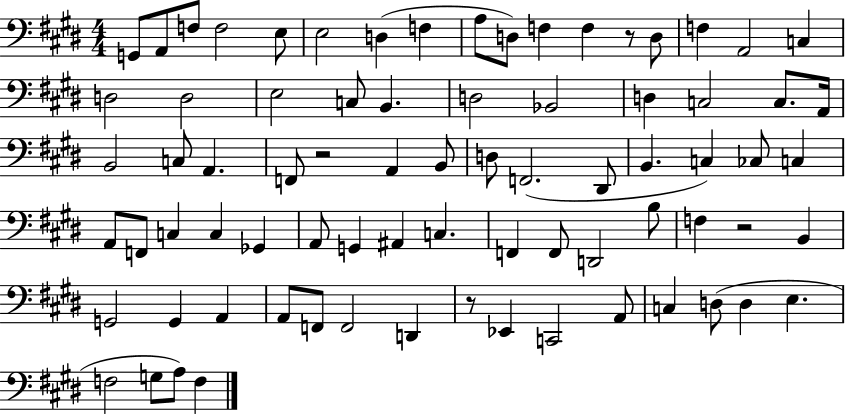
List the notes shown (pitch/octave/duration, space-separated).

G2/e A2/e F3/e F3/h E3/e E3/h D3/q F3/q A3/e D3/e F3/q F3/q R/e D3/e F3/q A2/h C3/q D3/h D3/h E3/h C3/e B2/q. D3/h Bb2/h D3/q C3/h C3/e. A2/s B2/h C3/e A2/q. F2/e R/h A2/q B2/e D3/e F2/h. D#2/e B2/q. C3/q Cb3/e C3/q A2/e F2/e C3/q C3/q Gb2/q A2/e G2/q A#2/q C3/q. F2/q F2/e D2/h B3/e F3/q R/h B2/q G2/h G2/q A2/q A2/e F2/e F2/h D2/q R/e Eb2/q C2/h A2/e C3/q D3/e D3/q E3/q. F3/h G3/e A3/e F3/q